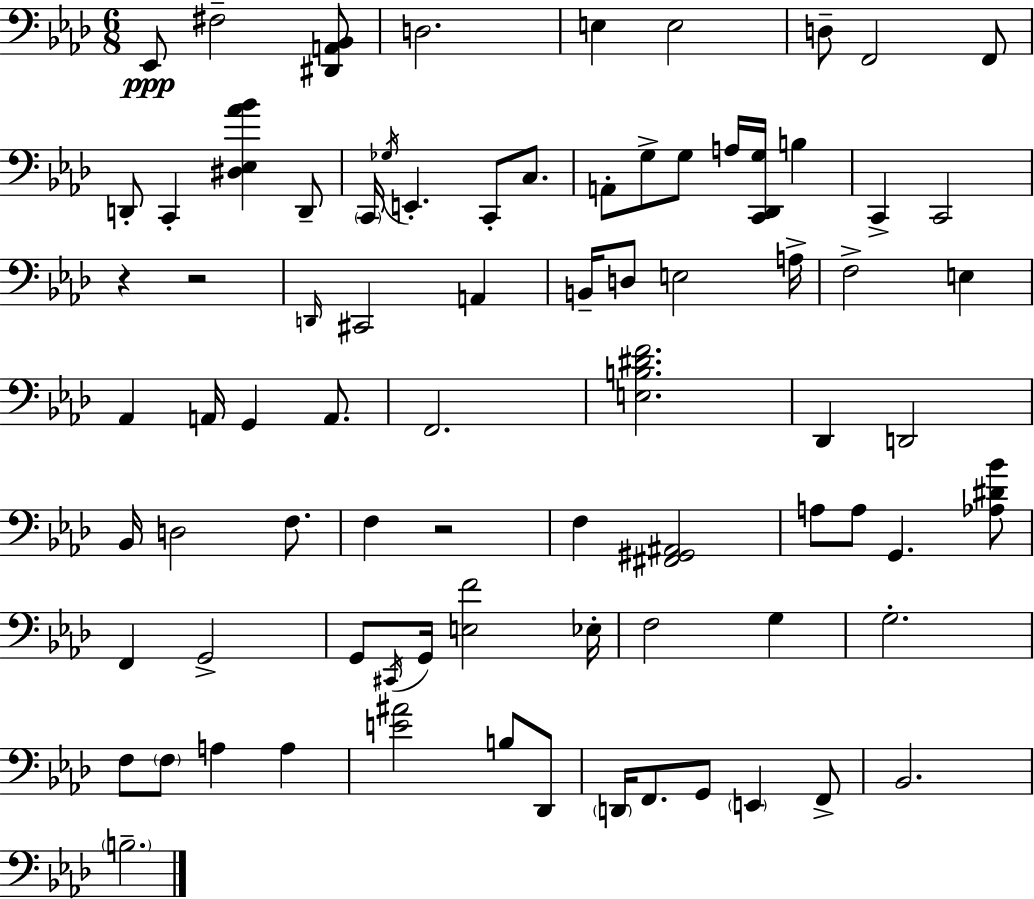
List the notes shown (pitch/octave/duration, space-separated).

Eb2/e F#3/h [D#2,A2,Bb2]/e D3/h. E3/q E3/h D3/e F2/h F2/e D2/e C2/q [D#3,Eb3,Ab4,Bb4]/q D2/e C2/s {Gb3/s} E2/q. C2/e C3/e. A2/e G3/e G3/e A3/s [C2,Db2,G3]/s B3/q C2/q C2/h R/q R/h {D2/s} C#2/h A2/q B2/s D3/e E3/h A3/s F3/h E3/q Ab2/q A2/s G2/q A2/e. F2/h. [E3,B3,D#4,F4]/h. Db2/q D2/h Bb2/s D3/h F3/e. F3/q R/h F3/q [F#2,G#2,A#2]/h A3/e A3/e G2/q. [Ab3,D#4,Bb4]/e F2/q G2/h G2/e {C#2/s} G2/s [E3,F4]/h Eb3/s F3/h G3/q G3/h. F3/e F3/e A3/q A3/q [E4,A#4]/h B3/e Db2/e D2/s F2/e. G2/e E2/q F2/e Bb2/h. B3/h.